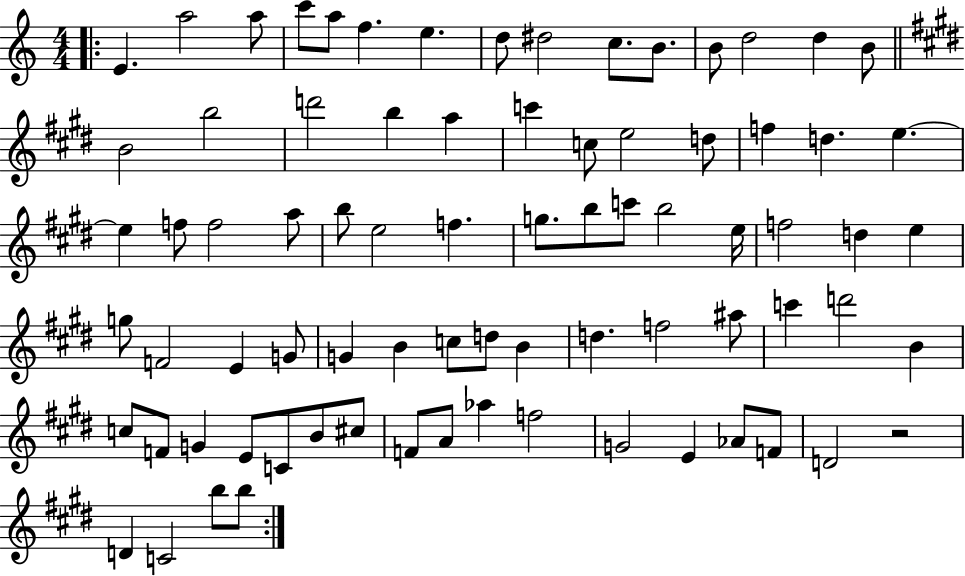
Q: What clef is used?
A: treble